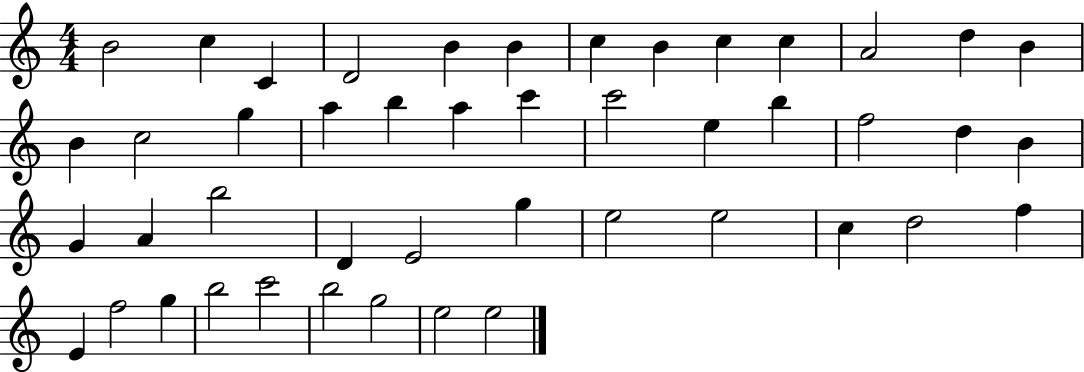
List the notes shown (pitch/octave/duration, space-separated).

B4/h C5/q C4/q D4/h B4/q B4/q C5/q B4/q C5/q C5/q A4/h D5/q B4/q B4/q C5/h G5/q A5/q B5/q A5/q C6/q C6/h E5/q B5/q F5/h D5/q B4/q G4/q A4/q B5/h D4/q E4/h G5/q E5/h E5/h C5/q D5/h F5/q E4/q F5/h G5/q B5/h C6/h B5/h G5/h E5/h E5/h